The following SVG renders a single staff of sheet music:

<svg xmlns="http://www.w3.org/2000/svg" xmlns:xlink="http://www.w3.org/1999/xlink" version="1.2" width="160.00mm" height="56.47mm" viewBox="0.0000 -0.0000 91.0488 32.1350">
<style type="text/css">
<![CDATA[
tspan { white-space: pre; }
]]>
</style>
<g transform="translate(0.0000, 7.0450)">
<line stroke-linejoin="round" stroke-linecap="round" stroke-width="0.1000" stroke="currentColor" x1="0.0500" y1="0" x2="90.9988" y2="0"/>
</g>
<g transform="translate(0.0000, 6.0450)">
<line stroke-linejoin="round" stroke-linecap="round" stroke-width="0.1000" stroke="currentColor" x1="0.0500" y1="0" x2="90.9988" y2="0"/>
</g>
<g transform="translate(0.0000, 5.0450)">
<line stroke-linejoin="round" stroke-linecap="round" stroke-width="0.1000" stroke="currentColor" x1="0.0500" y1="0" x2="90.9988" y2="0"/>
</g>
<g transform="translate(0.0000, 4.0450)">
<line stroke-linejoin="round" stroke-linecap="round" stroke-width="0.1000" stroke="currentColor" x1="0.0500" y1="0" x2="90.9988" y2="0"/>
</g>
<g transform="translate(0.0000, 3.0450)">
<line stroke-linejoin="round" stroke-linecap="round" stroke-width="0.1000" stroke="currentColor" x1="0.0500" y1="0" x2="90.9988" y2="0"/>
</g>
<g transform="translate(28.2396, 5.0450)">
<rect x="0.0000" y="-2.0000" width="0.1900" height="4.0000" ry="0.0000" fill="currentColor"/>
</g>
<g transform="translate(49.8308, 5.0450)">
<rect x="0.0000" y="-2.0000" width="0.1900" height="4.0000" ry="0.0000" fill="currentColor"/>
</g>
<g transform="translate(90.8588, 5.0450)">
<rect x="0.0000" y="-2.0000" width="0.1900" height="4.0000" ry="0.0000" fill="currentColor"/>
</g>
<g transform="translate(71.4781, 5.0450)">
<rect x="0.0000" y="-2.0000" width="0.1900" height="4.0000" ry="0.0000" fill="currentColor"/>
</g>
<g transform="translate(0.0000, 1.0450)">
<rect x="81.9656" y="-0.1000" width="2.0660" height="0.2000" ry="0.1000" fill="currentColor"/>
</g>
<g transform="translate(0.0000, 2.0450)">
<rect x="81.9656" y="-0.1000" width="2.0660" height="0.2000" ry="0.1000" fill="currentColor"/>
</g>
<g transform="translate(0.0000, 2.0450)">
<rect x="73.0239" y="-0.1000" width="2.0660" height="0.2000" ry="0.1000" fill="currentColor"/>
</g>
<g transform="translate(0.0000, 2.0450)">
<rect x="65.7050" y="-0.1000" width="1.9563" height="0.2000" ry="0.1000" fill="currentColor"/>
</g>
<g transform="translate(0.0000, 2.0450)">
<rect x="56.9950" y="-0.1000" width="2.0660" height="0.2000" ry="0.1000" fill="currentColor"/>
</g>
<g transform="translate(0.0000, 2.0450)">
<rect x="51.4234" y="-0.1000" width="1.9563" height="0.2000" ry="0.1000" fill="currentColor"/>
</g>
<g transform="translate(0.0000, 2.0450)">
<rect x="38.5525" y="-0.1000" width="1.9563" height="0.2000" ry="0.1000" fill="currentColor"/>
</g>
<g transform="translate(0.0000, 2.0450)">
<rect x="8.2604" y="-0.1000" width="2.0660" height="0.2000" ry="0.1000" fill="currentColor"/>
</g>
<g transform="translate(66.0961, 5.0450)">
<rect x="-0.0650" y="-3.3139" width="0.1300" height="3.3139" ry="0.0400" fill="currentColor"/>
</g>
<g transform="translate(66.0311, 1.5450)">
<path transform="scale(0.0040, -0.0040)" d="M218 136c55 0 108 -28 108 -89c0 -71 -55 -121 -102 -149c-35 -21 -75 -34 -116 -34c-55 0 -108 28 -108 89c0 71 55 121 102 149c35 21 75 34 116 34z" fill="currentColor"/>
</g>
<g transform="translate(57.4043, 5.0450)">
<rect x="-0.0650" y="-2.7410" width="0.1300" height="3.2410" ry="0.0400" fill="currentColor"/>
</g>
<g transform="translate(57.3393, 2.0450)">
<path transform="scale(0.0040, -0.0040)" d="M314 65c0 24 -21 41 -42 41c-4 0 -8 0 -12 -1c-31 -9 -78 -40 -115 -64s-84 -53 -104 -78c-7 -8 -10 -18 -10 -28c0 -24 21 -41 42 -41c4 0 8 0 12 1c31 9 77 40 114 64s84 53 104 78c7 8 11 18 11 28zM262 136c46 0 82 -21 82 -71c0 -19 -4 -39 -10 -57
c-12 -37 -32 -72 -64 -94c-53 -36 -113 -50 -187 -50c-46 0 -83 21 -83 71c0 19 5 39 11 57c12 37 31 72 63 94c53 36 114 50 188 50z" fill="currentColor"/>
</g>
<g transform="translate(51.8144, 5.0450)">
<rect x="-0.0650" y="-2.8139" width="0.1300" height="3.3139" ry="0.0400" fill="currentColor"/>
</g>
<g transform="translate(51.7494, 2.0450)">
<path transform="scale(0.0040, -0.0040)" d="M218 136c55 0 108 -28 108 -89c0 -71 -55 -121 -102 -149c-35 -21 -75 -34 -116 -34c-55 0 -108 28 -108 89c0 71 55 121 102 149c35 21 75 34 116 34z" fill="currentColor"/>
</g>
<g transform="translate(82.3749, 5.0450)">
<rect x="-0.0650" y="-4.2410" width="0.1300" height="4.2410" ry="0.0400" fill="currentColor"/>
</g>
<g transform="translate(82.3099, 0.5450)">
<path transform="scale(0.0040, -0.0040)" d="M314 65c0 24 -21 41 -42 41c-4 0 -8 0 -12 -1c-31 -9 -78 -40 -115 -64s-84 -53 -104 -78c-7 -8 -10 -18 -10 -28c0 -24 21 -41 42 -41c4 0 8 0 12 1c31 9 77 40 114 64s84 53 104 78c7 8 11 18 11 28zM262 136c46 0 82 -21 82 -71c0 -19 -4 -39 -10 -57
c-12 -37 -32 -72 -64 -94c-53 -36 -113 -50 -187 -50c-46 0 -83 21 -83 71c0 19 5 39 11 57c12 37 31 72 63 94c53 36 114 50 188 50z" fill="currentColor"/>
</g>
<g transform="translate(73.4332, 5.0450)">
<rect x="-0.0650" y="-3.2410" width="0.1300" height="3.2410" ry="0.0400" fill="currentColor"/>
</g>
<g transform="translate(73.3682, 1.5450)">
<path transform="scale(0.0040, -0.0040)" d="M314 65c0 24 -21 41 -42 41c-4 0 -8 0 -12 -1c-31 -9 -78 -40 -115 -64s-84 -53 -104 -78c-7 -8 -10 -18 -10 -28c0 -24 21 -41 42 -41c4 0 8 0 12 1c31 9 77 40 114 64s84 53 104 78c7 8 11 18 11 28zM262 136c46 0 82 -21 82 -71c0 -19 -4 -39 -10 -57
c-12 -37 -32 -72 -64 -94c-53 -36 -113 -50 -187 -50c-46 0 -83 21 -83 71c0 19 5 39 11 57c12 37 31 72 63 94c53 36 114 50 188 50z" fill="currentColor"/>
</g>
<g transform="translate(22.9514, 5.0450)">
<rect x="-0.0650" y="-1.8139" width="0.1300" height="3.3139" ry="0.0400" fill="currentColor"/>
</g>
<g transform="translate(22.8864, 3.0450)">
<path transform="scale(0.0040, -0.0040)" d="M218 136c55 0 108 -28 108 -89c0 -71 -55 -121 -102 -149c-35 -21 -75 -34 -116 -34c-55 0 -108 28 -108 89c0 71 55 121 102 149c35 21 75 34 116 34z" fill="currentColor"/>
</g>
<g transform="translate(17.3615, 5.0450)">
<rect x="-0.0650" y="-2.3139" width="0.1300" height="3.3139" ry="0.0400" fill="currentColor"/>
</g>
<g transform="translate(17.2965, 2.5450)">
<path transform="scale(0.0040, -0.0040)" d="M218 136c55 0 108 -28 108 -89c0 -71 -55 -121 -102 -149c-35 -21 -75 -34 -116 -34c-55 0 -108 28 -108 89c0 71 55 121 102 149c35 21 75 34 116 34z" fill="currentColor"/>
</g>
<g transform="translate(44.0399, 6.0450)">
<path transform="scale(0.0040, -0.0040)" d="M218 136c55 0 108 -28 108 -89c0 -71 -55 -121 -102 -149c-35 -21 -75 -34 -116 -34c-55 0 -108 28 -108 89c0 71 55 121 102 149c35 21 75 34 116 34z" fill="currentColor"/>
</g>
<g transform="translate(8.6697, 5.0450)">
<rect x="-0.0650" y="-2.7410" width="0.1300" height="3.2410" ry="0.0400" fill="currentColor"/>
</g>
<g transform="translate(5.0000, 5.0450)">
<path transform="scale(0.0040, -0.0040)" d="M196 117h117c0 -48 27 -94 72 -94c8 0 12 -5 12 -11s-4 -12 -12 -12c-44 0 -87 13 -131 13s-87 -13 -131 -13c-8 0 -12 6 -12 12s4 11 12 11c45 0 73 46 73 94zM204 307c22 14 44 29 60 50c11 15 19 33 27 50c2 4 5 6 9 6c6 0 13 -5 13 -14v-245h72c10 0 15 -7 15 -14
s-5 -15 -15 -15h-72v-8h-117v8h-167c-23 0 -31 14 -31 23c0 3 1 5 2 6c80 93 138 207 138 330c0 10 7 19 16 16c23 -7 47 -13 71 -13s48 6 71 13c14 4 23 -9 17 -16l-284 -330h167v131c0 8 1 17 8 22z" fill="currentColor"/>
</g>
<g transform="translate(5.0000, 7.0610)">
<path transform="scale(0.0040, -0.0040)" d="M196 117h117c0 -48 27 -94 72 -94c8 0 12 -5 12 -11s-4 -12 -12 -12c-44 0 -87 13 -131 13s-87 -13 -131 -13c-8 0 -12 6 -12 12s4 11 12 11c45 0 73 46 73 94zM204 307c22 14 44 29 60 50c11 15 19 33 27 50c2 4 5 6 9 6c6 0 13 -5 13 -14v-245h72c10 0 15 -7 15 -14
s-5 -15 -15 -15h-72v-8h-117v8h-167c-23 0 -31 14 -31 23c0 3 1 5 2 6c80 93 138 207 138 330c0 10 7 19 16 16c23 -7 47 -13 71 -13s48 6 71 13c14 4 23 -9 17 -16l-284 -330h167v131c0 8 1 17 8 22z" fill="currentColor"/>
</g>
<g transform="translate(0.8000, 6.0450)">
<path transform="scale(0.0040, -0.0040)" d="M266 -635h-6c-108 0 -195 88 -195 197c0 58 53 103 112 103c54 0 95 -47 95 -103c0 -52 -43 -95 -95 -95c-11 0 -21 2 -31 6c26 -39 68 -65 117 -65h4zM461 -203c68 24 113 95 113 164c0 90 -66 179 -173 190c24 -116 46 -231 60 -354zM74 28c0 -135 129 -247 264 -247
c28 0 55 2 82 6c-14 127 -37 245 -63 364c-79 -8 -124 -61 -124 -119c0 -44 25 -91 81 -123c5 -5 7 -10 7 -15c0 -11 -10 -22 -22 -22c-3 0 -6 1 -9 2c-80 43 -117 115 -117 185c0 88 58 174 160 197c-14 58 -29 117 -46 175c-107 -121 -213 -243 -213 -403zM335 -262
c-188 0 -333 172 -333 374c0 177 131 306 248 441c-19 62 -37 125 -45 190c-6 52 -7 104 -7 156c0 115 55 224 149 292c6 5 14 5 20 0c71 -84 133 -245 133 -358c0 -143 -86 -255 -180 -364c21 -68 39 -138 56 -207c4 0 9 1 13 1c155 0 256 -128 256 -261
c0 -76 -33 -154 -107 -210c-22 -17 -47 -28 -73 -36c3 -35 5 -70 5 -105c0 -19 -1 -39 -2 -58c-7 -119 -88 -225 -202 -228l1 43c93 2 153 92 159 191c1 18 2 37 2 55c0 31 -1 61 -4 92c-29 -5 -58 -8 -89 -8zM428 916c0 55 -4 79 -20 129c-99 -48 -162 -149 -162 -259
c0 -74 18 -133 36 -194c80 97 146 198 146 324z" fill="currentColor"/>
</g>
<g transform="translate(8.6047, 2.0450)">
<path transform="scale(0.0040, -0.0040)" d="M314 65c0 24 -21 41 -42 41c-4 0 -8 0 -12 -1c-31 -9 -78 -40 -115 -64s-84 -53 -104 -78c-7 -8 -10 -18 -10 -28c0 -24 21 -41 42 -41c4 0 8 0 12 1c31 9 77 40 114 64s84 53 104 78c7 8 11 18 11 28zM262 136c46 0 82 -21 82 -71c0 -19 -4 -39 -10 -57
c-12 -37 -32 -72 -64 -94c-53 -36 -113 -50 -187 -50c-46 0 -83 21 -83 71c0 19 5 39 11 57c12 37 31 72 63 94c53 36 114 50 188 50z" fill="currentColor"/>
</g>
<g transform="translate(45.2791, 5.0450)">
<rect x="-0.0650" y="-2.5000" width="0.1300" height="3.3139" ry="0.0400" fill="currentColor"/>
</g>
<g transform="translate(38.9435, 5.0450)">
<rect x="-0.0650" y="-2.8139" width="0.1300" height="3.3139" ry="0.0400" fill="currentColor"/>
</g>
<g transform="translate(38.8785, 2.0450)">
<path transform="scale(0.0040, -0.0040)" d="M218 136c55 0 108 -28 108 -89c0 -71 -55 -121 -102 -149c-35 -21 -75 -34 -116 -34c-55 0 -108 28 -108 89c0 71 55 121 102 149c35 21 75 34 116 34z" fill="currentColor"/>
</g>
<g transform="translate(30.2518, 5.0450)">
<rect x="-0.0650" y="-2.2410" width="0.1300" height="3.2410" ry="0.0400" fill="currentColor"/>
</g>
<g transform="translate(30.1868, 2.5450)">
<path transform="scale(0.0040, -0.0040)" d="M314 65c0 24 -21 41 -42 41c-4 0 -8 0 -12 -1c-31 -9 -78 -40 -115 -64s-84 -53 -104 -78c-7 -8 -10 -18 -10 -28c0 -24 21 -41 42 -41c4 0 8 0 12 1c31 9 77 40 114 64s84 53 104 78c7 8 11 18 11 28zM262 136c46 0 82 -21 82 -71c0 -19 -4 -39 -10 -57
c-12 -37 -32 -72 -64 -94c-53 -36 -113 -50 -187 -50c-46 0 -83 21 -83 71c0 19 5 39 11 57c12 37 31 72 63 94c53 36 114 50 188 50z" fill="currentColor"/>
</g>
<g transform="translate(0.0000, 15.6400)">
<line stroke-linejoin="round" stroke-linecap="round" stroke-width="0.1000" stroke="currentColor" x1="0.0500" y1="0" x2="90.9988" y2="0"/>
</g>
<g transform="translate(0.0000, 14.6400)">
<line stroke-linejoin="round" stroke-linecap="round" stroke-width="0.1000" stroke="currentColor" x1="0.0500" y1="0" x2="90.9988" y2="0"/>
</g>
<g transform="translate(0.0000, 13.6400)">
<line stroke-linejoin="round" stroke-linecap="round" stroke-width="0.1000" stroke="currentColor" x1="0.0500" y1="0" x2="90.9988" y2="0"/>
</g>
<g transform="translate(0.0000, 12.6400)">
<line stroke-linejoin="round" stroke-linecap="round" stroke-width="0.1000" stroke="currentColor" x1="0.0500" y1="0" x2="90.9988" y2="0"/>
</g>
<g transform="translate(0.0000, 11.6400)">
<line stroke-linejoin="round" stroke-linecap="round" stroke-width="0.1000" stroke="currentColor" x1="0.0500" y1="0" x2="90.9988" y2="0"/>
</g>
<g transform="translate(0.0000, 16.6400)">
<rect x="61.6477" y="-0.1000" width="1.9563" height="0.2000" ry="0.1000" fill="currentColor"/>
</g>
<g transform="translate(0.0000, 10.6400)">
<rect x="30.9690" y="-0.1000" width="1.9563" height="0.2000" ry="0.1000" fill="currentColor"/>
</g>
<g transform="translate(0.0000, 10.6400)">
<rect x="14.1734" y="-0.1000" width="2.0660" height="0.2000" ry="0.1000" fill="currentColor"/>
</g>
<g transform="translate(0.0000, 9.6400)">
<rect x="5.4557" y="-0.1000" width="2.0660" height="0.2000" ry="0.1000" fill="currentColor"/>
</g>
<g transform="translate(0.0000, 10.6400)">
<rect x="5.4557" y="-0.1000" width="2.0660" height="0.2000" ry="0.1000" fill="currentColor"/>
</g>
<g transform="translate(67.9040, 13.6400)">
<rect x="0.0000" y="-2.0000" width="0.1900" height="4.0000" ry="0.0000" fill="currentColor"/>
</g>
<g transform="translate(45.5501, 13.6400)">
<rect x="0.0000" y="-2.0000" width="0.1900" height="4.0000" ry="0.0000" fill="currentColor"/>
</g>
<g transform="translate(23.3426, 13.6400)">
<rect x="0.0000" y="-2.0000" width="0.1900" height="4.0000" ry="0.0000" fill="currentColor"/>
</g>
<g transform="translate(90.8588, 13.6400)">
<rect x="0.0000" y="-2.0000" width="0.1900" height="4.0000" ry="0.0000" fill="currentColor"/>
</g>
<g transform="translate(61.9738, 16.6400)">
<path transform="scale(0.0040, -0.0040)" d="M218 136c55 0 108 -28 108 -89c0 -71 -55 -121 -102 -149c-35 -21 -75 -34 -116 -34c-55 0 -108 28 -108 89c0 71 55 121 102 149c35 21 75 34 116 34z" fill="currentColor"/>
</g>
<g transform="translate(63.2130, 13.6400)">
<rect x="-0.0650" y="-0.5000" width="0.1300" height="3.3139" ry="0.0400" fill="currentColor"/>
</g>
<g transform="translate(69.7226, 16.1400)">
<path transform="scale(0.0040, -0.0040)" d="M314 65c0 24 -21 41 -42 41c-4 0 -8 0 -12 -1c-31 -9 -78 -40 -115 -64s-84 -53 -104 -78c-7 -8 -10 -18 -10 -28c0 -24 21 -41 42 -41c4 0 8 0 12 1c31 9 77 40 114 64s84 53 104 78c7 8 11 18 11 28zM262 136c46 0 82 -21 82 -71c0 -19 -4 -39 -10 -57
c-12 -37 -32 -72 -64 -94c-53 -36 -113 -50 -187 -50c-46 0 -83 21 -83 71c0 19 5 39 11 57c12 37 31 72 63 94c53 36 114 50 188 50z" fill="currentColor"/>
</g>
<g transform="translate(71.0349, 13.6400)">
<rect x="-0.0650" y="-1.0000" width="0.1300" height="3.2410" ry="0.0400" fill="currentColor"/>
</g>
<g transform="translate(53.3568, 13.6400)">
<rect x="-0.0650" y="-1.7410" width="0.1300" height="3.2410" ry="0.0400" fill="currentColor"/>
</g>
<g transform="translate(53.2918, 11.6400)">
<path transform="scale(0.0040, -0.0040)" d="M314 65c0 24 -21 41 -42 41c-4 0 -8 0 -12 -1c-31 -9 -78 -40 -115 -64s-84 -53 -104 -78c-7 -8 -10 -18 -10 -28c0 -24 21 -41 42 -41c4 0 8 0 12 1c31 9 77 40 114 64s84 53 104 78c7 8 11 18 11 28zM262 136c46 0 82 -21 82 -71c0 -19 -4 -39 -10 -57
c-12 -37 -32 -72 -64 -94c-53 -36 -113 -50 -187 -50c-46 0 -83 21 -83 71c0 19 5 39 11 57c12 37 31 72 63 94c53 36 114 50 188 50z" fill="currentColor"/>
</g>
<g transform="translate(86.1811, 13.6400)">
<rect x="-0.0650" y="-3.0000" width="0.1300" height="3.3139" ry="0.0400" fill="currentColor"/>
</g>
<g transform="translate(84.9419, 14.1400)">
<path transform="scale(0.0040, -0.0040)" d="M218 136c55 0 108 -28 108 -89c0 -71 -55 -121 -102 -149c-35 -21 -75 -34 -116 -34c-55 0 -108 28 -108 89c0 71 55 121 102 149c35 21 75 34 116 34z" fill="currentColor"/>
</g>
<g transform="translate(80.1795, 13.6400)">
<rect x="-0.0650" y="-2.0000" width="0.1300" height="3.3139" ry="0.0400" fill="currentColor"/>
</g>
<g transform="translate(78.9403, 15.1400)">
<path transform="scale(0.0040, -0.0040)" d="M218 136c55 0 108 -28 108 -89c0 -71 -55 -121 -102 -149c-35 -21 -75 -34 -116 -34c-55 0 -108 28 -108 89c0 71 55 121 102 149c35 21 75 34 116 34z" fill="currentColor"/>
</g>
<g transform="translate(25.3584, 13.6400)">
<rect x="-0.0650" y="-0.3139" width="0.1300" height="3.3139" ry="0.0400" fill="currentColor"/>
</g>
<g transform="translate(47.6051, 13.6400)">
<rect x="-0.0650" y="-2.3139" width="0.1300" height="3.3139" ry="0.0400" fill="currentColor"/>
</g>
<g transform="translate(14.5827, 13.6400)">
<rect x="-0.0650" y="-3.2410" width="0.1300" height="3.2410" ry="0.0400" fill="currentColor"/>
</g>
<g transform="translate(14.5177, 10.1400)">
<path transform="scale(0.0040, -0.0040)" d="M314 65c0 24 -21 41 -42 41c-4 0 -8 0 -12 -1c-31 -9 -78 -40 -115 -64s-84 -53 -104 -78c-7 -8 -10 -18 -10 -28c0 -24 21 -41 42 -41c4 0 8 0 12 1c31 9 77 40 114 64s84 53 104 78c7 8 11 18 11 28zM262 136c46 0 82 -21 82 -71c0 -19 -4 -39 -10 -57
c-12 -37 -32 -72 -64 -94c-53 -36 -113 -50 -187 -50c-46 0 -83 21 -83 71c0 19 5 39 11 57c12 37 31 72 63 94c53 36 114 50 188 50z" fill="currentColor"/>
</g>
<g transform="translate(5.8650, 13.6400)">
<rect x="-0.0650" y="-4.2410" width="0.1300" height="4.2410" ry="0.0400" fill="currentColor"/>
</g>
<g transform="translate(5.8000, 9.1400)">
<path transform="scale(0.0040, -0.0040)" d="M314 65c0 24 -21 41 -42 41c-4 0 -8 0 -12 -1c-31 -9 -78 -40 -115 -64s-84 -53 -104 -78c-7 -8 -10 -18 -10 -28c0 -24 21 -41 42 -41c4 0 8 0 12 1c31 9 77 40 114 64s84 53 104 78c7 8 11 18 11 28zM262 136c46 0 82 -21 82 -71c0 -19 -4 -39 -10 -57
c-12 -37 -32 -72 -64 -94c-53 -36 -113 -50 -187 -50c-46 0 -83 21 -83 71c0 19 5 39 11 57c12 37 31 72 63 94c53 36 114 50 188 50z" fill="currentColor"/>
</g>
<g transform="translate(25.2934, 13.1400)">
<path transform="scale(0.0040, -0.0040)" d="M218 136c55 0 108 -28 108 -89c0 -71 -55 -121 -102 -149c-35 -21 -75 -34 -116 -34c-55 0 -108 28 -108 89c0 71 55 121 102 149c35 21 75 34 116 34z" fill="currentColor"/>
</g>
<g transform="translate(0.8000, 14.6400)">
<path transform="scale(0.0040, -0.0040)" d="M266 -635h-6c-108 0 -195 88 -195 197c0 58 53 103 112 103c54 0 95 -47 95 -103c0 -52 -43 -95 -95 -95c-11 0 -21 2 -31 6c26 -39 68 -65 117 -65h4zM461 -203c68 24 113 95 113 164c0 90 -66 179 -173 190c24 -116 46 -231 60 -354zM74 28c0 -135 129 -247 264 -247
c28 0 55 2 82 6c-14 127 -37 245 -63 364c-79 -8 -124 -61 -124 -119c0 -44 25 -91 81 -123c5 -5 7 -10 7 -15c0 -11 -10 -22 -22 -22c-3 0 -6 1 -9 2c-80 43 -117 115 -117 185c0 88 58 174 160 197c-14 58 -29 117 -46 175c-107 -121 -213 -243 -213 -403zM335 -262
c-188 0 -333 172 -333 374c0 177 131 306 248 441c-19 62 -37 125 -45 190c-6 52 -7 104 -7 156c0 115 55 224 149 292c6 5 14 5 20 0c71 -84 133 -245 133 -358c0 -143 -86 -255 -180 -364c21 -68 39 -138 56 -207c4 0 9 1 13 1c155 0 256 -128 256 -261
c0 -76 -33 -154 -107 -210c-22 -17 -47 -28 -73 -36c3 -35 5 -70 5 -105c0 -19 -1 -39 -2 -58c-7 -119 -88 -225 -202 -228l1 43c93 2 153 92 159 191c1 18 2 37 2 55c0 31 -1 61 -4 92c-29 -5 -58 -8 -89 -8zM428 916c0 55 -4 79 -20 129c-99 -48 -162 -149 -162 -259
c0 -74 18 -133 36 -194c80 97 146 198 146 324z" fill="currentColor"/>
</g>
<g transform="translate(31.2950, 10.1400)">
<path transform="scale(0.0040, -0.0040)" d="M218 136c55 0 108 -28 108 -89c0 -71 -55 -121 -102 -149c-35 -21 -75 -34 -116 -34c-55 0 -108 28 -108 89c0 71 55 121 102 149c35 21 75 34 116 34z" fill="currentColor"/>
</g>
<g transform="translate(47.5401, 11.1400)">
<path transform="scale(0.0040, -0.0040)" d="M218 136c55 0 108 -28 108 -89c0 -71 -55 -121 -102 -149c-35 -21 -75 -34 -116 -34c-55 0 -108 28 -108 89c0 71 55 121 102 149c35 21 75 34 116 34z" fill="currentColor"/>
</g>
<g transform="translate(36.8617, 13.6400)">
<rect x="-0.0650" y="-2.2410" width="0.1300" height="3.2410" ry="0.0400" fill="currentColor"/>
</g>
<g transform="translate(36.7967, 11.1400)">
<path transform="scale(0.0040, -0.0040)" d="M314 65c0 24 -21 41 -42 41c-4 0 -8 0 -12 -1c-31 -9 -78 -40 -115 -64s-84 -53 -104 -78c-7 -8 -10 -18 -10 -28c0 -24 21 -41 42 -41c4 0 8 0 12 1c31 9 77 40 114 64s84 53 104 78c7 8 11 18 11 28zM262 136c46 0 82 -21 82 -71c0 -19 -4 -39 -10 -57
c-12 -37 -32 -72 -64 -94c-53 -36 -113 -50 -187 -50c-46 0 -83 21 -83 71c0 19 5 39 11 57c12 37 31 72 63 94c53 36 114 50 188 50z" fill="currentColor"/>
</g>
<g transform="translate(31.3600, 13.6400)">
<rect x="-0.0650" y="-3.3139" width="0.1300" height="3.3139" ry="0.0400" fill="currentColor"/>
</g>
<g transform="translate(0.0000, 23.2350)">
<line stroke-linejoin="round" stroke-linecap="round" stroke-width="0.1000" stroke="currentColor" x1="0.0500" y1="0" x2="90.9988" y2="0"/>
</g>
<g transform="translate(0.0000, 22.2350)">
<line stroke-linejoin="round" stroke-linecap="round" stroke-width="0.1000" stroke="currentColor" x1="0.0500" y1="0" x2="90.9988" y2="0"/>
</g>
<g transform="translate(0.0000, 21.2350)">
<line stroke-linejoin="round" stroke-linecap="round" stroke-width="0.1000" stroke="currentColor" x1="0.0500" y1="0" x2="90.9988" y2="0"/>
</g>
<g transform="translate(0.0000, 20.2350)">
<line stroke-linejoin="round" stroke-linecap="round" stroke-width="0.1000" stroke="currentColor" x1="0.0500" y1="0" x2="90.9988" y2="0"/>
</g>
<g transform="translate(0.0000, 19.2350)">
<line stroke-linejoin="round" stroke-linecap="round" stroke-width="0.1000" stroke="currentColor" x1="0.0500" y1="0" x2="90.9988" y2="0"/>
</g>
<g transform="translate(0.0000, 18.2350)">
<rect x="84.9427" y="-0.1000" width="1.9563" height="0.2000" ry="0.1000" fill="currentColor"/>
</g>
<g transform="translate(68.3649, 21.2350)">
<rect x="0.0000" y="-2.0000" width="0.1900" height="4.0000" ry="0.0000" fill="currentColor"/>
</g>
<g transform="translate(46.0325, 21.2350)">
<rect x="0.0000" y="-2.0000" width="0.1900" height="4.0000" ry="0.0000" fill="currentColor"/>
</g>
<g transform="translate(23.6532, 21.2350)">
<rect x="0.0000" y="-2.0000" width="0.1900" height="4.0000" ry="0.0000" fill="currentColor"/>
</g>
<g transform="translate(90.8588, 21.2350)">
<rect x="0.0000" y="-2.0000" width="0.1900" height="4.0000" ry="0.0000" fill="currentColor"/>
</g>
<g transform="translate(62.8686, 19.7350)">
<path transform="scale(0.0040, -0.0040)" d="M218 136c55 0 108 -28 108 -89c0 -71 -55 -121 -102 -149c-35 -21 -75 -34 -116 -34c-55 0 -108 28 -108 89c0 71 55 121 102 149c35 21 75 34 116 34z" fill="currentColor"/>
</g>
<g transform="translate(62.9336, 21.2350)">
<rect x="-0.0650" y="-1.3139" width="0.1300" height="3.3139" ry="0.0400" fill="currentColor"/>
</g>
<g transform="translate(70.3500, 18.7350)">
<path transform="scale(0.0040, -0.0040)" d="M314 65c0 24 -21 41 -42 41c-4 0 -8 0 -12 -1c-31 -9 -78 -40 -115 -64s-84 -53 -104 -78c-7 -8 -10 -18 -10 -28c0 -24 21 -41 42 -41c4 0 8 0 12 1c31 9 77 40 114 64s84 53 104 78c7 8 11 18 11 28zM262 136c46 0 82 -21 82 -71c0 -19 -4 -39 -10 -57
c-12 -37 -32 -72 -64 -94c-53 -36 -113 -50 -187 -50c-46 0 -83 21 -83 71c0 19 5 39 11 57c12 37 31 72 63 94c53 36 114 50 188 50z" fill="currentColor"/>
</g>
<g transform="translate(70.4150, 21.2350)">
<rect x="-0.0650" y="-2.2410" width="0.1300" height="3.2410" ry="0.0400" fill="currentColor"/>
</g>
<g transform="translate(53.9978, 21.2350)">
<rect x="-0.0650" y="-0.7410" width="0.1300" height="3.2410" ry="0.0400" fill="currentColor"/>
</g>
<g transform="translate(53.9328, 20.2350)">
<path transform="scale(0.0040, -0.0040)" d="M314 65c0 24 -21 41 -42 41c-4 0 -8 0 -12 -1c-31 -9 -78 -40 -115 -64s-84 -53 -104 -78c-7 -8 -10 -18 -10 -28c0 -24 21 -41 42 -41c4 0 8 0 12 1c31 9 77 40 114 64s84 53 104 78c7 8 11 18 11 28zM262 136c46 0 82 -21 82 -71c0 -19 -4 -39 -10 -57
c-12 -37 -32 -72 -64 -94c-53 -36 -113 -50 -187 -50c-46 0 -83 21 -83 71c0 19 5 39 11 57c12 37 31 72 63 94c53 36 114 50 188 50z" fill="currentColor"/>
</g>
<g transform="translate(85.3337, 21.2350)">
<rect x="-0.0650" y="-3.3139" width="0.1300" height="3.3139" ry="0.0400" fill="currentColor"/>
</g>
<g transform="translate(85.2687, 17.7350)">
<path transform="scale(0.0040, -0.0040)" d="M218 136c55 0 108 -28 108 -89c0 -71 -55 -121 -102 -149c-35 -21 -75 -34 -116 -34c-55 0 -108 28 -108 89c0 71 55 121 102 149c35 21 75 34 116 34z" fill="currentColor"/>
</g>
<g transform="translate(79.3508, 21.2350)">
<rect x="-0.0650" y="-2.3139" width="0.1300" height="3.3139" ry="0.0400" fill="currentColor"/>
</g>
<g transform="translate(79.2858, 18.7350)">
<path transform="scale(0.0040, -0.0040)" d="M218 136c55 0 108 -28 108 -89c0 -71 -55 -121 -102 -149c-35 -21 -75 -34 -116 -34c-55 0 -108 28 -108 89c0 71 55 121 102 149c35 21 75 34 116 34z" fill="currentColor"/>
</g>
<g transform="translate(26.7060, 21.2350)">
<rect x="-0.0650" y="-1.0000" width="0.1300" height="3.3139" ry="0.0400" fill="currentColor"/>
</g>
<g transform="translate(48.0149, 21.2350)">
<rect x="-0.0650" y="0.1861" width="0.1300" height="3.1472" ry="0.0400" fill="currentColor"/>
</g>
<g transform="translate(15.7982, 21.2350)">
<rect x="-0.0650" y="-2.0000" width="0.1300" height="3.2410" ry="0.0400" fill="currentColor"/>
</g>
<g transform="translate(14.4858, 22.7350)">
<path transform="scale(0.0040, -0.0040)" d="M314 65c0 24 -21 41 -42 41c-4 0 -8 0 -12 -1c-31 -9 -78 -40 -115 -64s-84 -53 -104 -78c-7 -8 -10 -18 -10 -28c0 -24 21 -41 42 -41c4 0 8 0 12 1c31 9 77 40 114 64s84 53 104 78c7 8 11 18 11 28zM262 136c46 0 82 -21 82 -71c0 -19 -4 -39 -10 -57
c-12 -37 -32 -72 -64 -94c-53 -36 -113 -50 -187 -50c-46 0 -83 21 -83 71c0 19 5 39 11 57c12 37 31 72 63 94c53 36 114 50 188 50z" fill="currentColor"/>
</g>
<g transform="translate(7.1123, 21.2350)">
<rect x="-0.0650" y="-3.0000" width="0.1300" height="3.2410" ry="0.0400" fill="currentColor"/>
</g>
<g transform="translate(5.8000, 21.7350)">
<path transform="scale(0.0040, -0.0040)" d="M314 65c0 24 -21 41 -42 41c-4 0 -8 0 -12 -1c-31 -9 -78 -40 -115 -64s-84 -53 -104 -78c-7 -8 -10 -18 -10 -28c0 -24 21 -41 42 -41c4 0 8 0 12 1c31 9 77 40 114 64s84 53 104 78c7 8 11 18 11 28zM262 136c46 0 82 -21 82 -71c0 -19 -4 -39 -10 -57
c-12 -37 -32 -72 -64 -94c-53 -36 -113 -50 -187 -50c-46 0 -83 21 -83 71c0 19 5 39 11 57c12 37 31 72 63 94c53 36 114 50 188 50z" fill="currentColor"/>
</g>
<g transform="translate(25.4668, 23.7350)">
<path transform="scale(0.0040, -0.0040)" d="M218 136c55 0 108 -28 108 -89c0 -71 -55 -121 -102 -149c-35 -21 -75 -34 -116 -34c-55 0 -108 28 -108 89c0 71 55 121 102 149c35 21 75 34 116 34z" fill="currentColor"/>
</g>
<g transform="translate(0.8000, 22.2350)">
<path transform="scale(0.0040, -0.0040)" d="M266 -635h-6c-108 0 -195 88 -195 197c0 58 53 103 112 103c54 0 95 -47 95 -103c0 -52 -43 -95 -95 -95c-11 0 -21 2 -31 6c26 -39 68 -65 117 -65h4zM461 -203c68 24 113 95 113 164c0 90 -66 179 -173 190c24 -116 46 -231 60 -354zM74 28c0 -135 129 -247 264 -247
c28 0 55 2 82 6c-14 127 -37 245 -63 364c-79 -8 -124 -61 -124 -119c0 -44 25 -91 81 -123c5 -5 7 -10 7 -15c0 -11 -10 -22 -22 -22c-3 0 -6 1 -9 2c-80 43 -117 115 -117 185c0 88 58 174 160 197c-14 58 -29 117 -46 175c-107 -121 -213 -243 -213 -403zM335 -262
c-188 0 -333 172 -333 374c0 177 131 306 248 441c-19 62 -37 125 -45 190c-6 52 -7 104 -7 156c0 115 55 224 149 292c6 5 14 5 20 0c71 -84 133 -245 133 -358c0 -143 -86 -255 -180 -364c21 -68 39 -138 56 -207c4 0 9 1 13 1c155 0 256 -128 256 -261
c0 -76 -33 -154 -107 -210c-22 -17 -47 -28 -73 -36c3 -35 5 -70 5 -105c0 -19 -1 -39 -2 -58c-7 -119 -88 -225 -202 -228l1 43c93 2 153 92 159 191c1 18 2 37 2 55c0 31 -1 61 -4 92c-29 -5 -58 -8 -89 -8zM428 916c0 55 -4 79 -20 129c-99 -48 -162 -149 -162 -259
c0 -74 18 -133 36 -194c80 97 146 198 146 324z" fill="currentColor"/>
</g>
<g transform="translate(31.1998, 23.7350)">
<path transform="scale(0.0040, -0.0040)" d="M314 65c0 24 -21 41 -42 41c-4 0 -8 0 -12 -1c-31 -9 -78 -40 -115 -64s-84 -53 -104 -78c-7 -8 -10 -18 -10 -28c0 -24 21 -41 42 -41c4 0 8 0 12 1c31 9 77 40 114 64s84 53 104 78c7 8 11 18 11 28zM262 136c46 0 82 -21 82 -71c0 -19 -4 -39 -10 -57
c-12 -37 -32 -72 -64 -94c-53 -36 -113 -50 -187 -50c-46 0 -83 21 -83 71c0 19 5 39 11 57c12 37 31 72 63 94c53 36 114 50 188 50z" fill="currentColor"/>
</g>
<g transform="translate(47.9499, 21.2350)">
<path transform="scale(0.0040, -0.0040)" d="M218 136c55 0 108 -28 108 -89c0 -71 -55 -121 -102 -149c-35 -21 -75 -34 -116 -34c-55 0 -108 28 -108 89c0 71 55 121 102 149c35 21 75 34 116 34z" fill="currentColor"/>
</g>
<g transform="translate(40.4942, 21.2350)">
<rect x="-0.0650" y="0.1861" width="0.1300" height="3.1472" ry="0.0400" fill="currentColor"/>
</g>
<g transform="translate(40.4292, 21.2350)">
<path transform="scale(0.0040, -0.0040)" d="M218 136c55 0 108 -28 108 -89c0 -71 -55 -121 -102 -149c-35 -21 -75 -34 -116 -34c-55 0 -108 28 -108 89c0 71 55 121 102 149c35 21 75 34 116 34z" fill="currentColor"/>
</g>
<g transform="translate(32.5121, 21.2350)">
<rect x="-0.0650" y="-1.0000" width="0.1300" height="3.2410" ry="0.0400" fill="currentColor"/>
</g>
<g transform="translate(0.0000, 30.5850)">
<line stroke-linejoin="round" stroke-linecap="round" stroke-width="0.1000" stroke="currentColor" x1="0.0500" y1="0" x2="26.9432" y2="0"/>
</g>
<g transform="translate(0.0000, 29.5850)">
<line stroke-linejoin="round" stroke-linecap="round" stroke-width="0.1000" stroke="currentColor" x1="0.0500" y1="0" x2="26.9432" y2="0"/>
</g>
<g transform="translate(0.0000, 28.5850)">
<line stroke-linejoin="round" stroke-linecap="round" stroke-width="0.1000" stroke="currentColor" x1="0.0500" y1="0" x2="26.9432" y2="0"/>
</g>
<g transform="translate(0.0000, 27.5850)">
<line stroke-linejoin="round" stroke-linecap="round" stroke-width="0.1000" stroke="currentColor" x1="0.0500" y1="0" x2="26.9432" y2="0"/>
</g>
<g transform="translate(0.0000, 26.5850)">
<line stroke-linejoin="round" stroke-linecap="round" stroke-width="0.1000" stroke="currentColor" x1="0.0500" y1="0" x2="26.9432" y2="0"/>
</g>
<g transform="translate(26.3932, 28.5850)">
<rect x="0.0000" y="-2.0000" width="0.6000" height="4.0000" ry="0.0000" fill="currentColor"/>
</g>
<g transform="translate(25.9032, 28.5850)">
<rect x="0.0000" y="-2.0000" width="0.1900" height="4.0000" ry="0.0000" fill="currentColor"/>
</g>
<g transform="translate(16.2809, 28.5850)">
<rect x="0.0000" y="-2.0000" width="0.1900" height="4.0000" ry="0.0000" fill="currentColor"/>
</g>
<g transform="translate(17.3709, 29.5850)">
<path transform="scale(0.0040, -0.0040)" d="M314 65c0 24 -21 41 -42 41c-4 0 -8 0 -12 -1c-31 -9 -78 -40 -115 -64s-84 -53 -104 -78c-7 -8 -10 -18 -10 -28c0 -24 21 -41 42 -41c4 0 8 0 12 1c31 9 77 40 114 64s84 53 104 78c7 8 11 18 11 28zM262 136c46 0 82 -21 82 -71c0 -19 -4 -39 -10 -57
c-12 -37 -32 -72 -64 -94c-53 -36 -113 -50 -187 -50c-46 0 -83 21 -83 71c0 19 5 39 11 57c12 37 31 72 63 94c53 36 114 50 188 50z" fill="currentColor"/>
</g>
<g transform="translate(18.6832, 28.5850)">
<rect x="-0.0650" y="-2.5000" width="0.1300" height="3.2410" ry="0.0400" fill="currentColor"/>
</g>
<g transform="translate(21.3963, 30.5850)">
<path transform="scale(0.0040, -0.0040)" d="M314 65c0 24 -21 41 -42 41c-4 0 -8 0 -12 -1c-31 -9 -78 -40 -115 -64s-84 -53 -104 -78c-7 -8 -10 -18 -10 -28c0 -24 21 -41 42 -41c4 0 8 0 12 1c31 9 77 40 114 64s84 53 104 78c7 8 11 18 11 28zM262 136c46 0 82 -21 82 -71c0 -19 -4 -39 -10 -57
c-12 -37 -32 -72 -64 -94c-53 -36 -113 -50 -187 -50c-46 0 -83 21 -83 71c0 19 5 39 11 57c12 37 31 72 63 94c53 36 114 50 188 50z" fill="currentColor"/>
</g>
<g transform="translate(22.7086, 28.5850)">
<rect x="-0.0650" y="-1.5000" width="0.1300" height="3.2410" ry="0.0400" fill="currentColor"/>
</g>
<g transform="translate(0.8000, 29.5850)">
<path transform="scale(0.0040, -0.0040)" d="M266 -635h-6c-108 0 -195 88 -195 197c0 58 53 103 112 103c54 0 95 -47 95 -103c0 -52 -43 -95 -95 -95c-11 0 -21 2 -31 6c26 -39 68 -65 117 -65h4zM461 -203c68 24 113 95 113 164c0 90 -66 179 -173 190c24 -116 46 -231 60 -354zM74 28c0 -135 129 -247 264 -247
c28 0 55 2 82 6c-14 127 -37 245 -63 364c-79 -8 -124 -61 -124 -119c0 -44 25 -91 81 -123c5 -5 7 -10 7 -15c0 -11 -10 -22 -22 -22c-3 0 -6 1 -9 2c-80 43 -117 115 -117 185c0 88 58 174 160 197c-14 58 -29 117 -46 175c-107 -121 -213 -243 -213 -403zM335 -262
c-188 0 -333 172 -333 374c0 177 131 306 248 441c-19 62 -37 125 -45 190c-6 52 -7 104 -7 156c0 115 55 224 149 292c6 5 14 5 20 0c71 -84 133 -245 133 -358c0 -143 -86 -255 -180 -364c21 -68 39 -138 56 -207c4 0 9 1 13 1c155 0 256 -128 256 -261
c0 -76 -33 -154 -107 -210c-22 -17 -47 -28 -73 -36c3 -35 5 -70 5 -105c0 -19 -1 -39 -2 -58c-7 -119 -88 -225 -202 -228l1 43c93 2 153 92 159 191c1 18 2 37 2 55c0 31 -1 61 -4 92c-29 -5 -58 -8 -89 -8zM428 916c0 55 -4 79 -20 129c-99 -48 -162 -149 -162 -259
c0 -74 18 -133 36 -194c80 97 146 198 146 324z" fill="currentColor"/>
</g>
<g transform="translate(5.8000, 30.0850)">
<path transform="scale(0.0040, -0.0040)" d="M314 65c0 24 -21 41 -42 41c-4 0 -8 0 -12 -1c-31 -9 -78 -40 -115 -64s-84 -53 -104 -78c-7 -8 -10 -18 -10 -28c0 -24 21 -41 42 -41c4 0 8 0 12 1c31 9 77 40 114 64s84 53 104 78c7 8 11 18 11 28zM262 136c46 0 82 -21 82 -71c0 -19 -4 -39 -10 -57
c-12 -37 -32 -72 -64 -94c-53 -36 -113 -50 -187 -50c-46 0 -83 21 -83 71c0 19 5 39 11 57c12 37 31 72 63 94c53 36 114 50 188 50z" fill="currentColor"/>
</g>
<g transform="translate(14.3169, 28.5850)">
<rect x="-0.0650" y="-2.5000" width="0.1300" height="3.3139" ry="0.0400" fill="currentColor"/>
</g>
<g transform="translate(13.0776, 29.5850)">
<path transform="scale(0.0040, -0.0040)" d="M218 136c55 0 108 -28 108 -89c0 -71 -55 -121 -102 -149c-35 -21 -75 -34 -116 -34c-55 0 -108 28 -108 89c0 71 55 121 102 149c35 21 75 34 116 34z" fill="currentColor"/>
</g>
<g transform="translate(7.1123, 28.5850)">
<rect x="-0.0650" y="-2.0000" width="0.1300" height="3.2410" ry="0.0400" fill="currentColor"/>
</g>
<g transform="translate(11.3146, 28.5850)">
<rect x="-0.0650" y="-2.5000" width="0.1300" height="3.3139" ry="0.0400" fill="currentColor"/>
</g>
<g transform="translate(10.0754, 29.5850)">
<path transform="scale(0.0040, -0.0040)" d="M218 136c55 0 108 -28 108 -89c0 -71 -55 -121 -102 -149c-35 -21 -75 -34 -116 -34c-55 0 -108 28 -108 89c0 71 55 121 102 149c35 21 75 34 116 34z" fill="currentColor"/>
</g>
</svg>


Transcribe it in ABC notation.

X:1
T:
M:4/4
L:1/8
K:C
a4 g2 f2 | g4 a2 G2 | a2 a4 b2 | b4 d'4 |
d'4 b4 | c2 b2 g4 | g2 f4 C2 | D4 F2 A2 |
A4 F4 | D2 D4 B2 | B2 d4 e2 | g4 g2 b2 |
F4 G2 G2 | G4 E4 |]